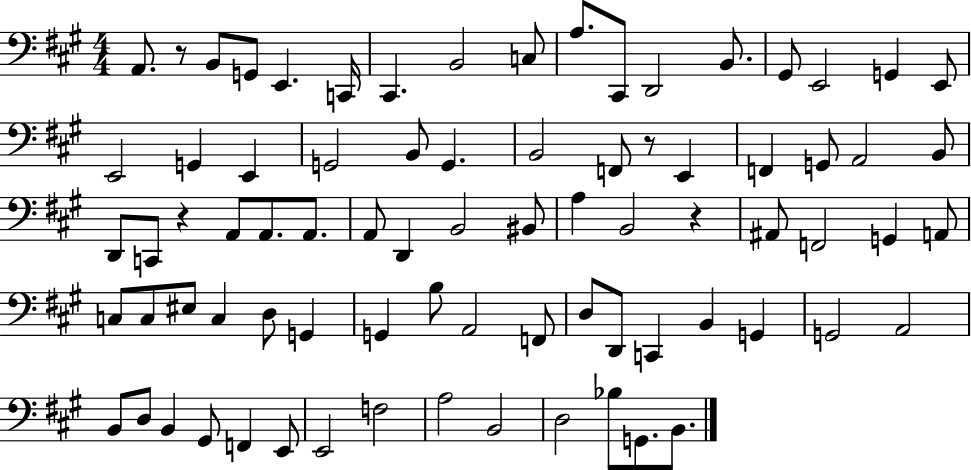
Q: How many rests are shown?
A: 4